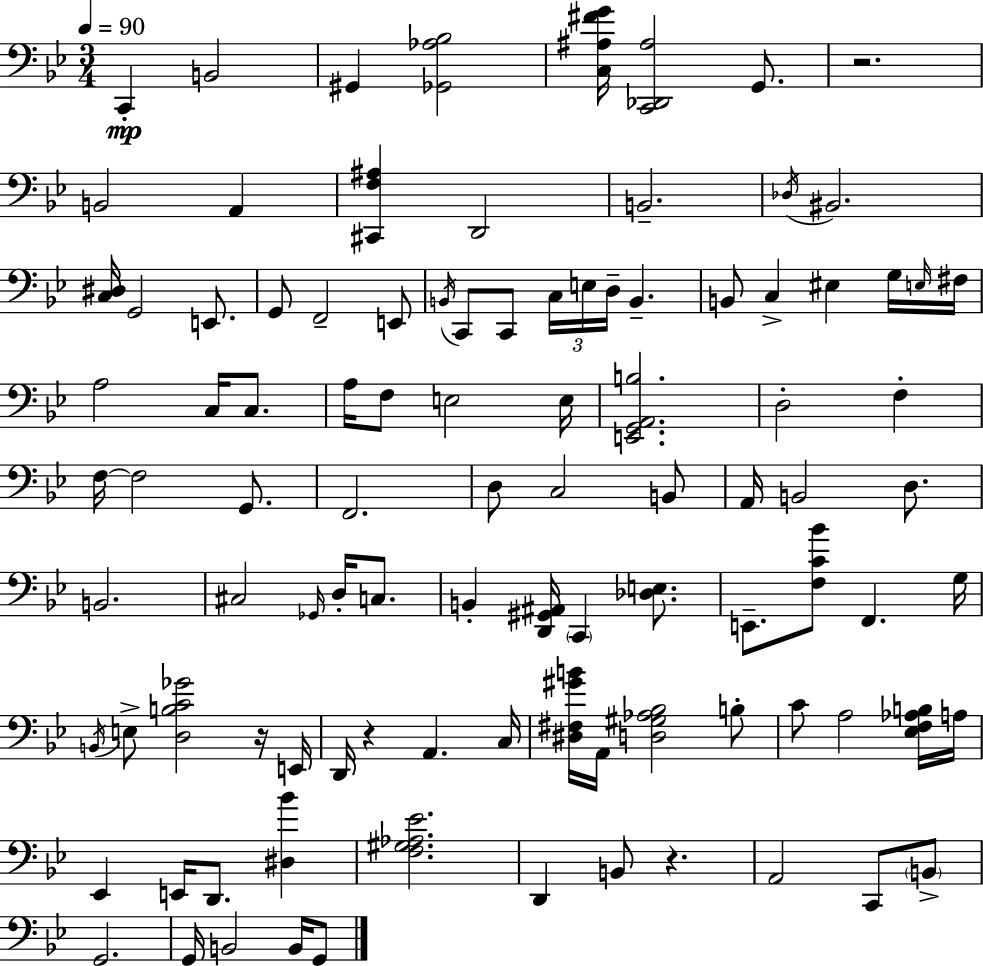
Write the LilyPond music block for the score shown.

{
  \clef bass
  \numericTimeSignature
  \time 3/4
  \key bes \major
  \tempo 4 = 90
  c,4-.\mp b,2 | gis,4 <ges, aes bes>2 | <c ais fis' g'>16 <c, des, ais>2 g,8. | r2. | \break b,2 a,4 | <cis, f ais>4 d,2 | b,2.-- | \acciaccatura { des16 } bis,2. | \break <c dis>16 g,2 e,8. | g,8 f,2-- e,8 | \acciaccatura { b,16 } c,8 c,8 \tuplet 3/2 { c16 e16 d16-- } b,4.-- | b,8 c4-> eis4 g16 \grace { e16 } fis16 | \break a2 c16 c8. | a16 f8 e2 e16 | <e, g, a, b>2. | d2-. f4-. | \break f16~ f2 g,8. | f,2. | d8 c2 b,8 | a,16 b,2 d8. | \break b,2. | cis2 \grace { ges,16 } d16-. c8. | b,4-. <d, gis, ais,>16 \parenthesize c,4 <des e>8. | e,8.-- <f c' bes'>8 f,4. g16 | \break \acciaccatura { b,16 } e8-> <d b c' ges'>2 r16 e,16 | d,16 r4 a,4. c16 | <dis fis gis' b'>16 a,16 <d gis aes bes>2 b8-. | c'8 a2 <ees f aes b>16 a16 | \break ees,4 e,16 d,8. <dis bes'>4 | <f gis aes ees'>2. | d,4 b,8 r4. | a,2 c,8 \parenthesize b,8-> | \break g,2. | g,16 b,2 b,16 g,8 | \bar "|."
}